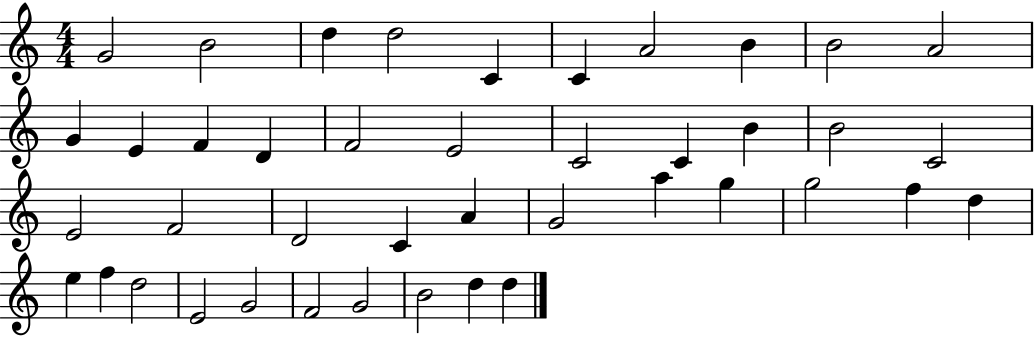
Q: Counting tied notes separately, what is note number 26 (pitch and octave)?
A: A4